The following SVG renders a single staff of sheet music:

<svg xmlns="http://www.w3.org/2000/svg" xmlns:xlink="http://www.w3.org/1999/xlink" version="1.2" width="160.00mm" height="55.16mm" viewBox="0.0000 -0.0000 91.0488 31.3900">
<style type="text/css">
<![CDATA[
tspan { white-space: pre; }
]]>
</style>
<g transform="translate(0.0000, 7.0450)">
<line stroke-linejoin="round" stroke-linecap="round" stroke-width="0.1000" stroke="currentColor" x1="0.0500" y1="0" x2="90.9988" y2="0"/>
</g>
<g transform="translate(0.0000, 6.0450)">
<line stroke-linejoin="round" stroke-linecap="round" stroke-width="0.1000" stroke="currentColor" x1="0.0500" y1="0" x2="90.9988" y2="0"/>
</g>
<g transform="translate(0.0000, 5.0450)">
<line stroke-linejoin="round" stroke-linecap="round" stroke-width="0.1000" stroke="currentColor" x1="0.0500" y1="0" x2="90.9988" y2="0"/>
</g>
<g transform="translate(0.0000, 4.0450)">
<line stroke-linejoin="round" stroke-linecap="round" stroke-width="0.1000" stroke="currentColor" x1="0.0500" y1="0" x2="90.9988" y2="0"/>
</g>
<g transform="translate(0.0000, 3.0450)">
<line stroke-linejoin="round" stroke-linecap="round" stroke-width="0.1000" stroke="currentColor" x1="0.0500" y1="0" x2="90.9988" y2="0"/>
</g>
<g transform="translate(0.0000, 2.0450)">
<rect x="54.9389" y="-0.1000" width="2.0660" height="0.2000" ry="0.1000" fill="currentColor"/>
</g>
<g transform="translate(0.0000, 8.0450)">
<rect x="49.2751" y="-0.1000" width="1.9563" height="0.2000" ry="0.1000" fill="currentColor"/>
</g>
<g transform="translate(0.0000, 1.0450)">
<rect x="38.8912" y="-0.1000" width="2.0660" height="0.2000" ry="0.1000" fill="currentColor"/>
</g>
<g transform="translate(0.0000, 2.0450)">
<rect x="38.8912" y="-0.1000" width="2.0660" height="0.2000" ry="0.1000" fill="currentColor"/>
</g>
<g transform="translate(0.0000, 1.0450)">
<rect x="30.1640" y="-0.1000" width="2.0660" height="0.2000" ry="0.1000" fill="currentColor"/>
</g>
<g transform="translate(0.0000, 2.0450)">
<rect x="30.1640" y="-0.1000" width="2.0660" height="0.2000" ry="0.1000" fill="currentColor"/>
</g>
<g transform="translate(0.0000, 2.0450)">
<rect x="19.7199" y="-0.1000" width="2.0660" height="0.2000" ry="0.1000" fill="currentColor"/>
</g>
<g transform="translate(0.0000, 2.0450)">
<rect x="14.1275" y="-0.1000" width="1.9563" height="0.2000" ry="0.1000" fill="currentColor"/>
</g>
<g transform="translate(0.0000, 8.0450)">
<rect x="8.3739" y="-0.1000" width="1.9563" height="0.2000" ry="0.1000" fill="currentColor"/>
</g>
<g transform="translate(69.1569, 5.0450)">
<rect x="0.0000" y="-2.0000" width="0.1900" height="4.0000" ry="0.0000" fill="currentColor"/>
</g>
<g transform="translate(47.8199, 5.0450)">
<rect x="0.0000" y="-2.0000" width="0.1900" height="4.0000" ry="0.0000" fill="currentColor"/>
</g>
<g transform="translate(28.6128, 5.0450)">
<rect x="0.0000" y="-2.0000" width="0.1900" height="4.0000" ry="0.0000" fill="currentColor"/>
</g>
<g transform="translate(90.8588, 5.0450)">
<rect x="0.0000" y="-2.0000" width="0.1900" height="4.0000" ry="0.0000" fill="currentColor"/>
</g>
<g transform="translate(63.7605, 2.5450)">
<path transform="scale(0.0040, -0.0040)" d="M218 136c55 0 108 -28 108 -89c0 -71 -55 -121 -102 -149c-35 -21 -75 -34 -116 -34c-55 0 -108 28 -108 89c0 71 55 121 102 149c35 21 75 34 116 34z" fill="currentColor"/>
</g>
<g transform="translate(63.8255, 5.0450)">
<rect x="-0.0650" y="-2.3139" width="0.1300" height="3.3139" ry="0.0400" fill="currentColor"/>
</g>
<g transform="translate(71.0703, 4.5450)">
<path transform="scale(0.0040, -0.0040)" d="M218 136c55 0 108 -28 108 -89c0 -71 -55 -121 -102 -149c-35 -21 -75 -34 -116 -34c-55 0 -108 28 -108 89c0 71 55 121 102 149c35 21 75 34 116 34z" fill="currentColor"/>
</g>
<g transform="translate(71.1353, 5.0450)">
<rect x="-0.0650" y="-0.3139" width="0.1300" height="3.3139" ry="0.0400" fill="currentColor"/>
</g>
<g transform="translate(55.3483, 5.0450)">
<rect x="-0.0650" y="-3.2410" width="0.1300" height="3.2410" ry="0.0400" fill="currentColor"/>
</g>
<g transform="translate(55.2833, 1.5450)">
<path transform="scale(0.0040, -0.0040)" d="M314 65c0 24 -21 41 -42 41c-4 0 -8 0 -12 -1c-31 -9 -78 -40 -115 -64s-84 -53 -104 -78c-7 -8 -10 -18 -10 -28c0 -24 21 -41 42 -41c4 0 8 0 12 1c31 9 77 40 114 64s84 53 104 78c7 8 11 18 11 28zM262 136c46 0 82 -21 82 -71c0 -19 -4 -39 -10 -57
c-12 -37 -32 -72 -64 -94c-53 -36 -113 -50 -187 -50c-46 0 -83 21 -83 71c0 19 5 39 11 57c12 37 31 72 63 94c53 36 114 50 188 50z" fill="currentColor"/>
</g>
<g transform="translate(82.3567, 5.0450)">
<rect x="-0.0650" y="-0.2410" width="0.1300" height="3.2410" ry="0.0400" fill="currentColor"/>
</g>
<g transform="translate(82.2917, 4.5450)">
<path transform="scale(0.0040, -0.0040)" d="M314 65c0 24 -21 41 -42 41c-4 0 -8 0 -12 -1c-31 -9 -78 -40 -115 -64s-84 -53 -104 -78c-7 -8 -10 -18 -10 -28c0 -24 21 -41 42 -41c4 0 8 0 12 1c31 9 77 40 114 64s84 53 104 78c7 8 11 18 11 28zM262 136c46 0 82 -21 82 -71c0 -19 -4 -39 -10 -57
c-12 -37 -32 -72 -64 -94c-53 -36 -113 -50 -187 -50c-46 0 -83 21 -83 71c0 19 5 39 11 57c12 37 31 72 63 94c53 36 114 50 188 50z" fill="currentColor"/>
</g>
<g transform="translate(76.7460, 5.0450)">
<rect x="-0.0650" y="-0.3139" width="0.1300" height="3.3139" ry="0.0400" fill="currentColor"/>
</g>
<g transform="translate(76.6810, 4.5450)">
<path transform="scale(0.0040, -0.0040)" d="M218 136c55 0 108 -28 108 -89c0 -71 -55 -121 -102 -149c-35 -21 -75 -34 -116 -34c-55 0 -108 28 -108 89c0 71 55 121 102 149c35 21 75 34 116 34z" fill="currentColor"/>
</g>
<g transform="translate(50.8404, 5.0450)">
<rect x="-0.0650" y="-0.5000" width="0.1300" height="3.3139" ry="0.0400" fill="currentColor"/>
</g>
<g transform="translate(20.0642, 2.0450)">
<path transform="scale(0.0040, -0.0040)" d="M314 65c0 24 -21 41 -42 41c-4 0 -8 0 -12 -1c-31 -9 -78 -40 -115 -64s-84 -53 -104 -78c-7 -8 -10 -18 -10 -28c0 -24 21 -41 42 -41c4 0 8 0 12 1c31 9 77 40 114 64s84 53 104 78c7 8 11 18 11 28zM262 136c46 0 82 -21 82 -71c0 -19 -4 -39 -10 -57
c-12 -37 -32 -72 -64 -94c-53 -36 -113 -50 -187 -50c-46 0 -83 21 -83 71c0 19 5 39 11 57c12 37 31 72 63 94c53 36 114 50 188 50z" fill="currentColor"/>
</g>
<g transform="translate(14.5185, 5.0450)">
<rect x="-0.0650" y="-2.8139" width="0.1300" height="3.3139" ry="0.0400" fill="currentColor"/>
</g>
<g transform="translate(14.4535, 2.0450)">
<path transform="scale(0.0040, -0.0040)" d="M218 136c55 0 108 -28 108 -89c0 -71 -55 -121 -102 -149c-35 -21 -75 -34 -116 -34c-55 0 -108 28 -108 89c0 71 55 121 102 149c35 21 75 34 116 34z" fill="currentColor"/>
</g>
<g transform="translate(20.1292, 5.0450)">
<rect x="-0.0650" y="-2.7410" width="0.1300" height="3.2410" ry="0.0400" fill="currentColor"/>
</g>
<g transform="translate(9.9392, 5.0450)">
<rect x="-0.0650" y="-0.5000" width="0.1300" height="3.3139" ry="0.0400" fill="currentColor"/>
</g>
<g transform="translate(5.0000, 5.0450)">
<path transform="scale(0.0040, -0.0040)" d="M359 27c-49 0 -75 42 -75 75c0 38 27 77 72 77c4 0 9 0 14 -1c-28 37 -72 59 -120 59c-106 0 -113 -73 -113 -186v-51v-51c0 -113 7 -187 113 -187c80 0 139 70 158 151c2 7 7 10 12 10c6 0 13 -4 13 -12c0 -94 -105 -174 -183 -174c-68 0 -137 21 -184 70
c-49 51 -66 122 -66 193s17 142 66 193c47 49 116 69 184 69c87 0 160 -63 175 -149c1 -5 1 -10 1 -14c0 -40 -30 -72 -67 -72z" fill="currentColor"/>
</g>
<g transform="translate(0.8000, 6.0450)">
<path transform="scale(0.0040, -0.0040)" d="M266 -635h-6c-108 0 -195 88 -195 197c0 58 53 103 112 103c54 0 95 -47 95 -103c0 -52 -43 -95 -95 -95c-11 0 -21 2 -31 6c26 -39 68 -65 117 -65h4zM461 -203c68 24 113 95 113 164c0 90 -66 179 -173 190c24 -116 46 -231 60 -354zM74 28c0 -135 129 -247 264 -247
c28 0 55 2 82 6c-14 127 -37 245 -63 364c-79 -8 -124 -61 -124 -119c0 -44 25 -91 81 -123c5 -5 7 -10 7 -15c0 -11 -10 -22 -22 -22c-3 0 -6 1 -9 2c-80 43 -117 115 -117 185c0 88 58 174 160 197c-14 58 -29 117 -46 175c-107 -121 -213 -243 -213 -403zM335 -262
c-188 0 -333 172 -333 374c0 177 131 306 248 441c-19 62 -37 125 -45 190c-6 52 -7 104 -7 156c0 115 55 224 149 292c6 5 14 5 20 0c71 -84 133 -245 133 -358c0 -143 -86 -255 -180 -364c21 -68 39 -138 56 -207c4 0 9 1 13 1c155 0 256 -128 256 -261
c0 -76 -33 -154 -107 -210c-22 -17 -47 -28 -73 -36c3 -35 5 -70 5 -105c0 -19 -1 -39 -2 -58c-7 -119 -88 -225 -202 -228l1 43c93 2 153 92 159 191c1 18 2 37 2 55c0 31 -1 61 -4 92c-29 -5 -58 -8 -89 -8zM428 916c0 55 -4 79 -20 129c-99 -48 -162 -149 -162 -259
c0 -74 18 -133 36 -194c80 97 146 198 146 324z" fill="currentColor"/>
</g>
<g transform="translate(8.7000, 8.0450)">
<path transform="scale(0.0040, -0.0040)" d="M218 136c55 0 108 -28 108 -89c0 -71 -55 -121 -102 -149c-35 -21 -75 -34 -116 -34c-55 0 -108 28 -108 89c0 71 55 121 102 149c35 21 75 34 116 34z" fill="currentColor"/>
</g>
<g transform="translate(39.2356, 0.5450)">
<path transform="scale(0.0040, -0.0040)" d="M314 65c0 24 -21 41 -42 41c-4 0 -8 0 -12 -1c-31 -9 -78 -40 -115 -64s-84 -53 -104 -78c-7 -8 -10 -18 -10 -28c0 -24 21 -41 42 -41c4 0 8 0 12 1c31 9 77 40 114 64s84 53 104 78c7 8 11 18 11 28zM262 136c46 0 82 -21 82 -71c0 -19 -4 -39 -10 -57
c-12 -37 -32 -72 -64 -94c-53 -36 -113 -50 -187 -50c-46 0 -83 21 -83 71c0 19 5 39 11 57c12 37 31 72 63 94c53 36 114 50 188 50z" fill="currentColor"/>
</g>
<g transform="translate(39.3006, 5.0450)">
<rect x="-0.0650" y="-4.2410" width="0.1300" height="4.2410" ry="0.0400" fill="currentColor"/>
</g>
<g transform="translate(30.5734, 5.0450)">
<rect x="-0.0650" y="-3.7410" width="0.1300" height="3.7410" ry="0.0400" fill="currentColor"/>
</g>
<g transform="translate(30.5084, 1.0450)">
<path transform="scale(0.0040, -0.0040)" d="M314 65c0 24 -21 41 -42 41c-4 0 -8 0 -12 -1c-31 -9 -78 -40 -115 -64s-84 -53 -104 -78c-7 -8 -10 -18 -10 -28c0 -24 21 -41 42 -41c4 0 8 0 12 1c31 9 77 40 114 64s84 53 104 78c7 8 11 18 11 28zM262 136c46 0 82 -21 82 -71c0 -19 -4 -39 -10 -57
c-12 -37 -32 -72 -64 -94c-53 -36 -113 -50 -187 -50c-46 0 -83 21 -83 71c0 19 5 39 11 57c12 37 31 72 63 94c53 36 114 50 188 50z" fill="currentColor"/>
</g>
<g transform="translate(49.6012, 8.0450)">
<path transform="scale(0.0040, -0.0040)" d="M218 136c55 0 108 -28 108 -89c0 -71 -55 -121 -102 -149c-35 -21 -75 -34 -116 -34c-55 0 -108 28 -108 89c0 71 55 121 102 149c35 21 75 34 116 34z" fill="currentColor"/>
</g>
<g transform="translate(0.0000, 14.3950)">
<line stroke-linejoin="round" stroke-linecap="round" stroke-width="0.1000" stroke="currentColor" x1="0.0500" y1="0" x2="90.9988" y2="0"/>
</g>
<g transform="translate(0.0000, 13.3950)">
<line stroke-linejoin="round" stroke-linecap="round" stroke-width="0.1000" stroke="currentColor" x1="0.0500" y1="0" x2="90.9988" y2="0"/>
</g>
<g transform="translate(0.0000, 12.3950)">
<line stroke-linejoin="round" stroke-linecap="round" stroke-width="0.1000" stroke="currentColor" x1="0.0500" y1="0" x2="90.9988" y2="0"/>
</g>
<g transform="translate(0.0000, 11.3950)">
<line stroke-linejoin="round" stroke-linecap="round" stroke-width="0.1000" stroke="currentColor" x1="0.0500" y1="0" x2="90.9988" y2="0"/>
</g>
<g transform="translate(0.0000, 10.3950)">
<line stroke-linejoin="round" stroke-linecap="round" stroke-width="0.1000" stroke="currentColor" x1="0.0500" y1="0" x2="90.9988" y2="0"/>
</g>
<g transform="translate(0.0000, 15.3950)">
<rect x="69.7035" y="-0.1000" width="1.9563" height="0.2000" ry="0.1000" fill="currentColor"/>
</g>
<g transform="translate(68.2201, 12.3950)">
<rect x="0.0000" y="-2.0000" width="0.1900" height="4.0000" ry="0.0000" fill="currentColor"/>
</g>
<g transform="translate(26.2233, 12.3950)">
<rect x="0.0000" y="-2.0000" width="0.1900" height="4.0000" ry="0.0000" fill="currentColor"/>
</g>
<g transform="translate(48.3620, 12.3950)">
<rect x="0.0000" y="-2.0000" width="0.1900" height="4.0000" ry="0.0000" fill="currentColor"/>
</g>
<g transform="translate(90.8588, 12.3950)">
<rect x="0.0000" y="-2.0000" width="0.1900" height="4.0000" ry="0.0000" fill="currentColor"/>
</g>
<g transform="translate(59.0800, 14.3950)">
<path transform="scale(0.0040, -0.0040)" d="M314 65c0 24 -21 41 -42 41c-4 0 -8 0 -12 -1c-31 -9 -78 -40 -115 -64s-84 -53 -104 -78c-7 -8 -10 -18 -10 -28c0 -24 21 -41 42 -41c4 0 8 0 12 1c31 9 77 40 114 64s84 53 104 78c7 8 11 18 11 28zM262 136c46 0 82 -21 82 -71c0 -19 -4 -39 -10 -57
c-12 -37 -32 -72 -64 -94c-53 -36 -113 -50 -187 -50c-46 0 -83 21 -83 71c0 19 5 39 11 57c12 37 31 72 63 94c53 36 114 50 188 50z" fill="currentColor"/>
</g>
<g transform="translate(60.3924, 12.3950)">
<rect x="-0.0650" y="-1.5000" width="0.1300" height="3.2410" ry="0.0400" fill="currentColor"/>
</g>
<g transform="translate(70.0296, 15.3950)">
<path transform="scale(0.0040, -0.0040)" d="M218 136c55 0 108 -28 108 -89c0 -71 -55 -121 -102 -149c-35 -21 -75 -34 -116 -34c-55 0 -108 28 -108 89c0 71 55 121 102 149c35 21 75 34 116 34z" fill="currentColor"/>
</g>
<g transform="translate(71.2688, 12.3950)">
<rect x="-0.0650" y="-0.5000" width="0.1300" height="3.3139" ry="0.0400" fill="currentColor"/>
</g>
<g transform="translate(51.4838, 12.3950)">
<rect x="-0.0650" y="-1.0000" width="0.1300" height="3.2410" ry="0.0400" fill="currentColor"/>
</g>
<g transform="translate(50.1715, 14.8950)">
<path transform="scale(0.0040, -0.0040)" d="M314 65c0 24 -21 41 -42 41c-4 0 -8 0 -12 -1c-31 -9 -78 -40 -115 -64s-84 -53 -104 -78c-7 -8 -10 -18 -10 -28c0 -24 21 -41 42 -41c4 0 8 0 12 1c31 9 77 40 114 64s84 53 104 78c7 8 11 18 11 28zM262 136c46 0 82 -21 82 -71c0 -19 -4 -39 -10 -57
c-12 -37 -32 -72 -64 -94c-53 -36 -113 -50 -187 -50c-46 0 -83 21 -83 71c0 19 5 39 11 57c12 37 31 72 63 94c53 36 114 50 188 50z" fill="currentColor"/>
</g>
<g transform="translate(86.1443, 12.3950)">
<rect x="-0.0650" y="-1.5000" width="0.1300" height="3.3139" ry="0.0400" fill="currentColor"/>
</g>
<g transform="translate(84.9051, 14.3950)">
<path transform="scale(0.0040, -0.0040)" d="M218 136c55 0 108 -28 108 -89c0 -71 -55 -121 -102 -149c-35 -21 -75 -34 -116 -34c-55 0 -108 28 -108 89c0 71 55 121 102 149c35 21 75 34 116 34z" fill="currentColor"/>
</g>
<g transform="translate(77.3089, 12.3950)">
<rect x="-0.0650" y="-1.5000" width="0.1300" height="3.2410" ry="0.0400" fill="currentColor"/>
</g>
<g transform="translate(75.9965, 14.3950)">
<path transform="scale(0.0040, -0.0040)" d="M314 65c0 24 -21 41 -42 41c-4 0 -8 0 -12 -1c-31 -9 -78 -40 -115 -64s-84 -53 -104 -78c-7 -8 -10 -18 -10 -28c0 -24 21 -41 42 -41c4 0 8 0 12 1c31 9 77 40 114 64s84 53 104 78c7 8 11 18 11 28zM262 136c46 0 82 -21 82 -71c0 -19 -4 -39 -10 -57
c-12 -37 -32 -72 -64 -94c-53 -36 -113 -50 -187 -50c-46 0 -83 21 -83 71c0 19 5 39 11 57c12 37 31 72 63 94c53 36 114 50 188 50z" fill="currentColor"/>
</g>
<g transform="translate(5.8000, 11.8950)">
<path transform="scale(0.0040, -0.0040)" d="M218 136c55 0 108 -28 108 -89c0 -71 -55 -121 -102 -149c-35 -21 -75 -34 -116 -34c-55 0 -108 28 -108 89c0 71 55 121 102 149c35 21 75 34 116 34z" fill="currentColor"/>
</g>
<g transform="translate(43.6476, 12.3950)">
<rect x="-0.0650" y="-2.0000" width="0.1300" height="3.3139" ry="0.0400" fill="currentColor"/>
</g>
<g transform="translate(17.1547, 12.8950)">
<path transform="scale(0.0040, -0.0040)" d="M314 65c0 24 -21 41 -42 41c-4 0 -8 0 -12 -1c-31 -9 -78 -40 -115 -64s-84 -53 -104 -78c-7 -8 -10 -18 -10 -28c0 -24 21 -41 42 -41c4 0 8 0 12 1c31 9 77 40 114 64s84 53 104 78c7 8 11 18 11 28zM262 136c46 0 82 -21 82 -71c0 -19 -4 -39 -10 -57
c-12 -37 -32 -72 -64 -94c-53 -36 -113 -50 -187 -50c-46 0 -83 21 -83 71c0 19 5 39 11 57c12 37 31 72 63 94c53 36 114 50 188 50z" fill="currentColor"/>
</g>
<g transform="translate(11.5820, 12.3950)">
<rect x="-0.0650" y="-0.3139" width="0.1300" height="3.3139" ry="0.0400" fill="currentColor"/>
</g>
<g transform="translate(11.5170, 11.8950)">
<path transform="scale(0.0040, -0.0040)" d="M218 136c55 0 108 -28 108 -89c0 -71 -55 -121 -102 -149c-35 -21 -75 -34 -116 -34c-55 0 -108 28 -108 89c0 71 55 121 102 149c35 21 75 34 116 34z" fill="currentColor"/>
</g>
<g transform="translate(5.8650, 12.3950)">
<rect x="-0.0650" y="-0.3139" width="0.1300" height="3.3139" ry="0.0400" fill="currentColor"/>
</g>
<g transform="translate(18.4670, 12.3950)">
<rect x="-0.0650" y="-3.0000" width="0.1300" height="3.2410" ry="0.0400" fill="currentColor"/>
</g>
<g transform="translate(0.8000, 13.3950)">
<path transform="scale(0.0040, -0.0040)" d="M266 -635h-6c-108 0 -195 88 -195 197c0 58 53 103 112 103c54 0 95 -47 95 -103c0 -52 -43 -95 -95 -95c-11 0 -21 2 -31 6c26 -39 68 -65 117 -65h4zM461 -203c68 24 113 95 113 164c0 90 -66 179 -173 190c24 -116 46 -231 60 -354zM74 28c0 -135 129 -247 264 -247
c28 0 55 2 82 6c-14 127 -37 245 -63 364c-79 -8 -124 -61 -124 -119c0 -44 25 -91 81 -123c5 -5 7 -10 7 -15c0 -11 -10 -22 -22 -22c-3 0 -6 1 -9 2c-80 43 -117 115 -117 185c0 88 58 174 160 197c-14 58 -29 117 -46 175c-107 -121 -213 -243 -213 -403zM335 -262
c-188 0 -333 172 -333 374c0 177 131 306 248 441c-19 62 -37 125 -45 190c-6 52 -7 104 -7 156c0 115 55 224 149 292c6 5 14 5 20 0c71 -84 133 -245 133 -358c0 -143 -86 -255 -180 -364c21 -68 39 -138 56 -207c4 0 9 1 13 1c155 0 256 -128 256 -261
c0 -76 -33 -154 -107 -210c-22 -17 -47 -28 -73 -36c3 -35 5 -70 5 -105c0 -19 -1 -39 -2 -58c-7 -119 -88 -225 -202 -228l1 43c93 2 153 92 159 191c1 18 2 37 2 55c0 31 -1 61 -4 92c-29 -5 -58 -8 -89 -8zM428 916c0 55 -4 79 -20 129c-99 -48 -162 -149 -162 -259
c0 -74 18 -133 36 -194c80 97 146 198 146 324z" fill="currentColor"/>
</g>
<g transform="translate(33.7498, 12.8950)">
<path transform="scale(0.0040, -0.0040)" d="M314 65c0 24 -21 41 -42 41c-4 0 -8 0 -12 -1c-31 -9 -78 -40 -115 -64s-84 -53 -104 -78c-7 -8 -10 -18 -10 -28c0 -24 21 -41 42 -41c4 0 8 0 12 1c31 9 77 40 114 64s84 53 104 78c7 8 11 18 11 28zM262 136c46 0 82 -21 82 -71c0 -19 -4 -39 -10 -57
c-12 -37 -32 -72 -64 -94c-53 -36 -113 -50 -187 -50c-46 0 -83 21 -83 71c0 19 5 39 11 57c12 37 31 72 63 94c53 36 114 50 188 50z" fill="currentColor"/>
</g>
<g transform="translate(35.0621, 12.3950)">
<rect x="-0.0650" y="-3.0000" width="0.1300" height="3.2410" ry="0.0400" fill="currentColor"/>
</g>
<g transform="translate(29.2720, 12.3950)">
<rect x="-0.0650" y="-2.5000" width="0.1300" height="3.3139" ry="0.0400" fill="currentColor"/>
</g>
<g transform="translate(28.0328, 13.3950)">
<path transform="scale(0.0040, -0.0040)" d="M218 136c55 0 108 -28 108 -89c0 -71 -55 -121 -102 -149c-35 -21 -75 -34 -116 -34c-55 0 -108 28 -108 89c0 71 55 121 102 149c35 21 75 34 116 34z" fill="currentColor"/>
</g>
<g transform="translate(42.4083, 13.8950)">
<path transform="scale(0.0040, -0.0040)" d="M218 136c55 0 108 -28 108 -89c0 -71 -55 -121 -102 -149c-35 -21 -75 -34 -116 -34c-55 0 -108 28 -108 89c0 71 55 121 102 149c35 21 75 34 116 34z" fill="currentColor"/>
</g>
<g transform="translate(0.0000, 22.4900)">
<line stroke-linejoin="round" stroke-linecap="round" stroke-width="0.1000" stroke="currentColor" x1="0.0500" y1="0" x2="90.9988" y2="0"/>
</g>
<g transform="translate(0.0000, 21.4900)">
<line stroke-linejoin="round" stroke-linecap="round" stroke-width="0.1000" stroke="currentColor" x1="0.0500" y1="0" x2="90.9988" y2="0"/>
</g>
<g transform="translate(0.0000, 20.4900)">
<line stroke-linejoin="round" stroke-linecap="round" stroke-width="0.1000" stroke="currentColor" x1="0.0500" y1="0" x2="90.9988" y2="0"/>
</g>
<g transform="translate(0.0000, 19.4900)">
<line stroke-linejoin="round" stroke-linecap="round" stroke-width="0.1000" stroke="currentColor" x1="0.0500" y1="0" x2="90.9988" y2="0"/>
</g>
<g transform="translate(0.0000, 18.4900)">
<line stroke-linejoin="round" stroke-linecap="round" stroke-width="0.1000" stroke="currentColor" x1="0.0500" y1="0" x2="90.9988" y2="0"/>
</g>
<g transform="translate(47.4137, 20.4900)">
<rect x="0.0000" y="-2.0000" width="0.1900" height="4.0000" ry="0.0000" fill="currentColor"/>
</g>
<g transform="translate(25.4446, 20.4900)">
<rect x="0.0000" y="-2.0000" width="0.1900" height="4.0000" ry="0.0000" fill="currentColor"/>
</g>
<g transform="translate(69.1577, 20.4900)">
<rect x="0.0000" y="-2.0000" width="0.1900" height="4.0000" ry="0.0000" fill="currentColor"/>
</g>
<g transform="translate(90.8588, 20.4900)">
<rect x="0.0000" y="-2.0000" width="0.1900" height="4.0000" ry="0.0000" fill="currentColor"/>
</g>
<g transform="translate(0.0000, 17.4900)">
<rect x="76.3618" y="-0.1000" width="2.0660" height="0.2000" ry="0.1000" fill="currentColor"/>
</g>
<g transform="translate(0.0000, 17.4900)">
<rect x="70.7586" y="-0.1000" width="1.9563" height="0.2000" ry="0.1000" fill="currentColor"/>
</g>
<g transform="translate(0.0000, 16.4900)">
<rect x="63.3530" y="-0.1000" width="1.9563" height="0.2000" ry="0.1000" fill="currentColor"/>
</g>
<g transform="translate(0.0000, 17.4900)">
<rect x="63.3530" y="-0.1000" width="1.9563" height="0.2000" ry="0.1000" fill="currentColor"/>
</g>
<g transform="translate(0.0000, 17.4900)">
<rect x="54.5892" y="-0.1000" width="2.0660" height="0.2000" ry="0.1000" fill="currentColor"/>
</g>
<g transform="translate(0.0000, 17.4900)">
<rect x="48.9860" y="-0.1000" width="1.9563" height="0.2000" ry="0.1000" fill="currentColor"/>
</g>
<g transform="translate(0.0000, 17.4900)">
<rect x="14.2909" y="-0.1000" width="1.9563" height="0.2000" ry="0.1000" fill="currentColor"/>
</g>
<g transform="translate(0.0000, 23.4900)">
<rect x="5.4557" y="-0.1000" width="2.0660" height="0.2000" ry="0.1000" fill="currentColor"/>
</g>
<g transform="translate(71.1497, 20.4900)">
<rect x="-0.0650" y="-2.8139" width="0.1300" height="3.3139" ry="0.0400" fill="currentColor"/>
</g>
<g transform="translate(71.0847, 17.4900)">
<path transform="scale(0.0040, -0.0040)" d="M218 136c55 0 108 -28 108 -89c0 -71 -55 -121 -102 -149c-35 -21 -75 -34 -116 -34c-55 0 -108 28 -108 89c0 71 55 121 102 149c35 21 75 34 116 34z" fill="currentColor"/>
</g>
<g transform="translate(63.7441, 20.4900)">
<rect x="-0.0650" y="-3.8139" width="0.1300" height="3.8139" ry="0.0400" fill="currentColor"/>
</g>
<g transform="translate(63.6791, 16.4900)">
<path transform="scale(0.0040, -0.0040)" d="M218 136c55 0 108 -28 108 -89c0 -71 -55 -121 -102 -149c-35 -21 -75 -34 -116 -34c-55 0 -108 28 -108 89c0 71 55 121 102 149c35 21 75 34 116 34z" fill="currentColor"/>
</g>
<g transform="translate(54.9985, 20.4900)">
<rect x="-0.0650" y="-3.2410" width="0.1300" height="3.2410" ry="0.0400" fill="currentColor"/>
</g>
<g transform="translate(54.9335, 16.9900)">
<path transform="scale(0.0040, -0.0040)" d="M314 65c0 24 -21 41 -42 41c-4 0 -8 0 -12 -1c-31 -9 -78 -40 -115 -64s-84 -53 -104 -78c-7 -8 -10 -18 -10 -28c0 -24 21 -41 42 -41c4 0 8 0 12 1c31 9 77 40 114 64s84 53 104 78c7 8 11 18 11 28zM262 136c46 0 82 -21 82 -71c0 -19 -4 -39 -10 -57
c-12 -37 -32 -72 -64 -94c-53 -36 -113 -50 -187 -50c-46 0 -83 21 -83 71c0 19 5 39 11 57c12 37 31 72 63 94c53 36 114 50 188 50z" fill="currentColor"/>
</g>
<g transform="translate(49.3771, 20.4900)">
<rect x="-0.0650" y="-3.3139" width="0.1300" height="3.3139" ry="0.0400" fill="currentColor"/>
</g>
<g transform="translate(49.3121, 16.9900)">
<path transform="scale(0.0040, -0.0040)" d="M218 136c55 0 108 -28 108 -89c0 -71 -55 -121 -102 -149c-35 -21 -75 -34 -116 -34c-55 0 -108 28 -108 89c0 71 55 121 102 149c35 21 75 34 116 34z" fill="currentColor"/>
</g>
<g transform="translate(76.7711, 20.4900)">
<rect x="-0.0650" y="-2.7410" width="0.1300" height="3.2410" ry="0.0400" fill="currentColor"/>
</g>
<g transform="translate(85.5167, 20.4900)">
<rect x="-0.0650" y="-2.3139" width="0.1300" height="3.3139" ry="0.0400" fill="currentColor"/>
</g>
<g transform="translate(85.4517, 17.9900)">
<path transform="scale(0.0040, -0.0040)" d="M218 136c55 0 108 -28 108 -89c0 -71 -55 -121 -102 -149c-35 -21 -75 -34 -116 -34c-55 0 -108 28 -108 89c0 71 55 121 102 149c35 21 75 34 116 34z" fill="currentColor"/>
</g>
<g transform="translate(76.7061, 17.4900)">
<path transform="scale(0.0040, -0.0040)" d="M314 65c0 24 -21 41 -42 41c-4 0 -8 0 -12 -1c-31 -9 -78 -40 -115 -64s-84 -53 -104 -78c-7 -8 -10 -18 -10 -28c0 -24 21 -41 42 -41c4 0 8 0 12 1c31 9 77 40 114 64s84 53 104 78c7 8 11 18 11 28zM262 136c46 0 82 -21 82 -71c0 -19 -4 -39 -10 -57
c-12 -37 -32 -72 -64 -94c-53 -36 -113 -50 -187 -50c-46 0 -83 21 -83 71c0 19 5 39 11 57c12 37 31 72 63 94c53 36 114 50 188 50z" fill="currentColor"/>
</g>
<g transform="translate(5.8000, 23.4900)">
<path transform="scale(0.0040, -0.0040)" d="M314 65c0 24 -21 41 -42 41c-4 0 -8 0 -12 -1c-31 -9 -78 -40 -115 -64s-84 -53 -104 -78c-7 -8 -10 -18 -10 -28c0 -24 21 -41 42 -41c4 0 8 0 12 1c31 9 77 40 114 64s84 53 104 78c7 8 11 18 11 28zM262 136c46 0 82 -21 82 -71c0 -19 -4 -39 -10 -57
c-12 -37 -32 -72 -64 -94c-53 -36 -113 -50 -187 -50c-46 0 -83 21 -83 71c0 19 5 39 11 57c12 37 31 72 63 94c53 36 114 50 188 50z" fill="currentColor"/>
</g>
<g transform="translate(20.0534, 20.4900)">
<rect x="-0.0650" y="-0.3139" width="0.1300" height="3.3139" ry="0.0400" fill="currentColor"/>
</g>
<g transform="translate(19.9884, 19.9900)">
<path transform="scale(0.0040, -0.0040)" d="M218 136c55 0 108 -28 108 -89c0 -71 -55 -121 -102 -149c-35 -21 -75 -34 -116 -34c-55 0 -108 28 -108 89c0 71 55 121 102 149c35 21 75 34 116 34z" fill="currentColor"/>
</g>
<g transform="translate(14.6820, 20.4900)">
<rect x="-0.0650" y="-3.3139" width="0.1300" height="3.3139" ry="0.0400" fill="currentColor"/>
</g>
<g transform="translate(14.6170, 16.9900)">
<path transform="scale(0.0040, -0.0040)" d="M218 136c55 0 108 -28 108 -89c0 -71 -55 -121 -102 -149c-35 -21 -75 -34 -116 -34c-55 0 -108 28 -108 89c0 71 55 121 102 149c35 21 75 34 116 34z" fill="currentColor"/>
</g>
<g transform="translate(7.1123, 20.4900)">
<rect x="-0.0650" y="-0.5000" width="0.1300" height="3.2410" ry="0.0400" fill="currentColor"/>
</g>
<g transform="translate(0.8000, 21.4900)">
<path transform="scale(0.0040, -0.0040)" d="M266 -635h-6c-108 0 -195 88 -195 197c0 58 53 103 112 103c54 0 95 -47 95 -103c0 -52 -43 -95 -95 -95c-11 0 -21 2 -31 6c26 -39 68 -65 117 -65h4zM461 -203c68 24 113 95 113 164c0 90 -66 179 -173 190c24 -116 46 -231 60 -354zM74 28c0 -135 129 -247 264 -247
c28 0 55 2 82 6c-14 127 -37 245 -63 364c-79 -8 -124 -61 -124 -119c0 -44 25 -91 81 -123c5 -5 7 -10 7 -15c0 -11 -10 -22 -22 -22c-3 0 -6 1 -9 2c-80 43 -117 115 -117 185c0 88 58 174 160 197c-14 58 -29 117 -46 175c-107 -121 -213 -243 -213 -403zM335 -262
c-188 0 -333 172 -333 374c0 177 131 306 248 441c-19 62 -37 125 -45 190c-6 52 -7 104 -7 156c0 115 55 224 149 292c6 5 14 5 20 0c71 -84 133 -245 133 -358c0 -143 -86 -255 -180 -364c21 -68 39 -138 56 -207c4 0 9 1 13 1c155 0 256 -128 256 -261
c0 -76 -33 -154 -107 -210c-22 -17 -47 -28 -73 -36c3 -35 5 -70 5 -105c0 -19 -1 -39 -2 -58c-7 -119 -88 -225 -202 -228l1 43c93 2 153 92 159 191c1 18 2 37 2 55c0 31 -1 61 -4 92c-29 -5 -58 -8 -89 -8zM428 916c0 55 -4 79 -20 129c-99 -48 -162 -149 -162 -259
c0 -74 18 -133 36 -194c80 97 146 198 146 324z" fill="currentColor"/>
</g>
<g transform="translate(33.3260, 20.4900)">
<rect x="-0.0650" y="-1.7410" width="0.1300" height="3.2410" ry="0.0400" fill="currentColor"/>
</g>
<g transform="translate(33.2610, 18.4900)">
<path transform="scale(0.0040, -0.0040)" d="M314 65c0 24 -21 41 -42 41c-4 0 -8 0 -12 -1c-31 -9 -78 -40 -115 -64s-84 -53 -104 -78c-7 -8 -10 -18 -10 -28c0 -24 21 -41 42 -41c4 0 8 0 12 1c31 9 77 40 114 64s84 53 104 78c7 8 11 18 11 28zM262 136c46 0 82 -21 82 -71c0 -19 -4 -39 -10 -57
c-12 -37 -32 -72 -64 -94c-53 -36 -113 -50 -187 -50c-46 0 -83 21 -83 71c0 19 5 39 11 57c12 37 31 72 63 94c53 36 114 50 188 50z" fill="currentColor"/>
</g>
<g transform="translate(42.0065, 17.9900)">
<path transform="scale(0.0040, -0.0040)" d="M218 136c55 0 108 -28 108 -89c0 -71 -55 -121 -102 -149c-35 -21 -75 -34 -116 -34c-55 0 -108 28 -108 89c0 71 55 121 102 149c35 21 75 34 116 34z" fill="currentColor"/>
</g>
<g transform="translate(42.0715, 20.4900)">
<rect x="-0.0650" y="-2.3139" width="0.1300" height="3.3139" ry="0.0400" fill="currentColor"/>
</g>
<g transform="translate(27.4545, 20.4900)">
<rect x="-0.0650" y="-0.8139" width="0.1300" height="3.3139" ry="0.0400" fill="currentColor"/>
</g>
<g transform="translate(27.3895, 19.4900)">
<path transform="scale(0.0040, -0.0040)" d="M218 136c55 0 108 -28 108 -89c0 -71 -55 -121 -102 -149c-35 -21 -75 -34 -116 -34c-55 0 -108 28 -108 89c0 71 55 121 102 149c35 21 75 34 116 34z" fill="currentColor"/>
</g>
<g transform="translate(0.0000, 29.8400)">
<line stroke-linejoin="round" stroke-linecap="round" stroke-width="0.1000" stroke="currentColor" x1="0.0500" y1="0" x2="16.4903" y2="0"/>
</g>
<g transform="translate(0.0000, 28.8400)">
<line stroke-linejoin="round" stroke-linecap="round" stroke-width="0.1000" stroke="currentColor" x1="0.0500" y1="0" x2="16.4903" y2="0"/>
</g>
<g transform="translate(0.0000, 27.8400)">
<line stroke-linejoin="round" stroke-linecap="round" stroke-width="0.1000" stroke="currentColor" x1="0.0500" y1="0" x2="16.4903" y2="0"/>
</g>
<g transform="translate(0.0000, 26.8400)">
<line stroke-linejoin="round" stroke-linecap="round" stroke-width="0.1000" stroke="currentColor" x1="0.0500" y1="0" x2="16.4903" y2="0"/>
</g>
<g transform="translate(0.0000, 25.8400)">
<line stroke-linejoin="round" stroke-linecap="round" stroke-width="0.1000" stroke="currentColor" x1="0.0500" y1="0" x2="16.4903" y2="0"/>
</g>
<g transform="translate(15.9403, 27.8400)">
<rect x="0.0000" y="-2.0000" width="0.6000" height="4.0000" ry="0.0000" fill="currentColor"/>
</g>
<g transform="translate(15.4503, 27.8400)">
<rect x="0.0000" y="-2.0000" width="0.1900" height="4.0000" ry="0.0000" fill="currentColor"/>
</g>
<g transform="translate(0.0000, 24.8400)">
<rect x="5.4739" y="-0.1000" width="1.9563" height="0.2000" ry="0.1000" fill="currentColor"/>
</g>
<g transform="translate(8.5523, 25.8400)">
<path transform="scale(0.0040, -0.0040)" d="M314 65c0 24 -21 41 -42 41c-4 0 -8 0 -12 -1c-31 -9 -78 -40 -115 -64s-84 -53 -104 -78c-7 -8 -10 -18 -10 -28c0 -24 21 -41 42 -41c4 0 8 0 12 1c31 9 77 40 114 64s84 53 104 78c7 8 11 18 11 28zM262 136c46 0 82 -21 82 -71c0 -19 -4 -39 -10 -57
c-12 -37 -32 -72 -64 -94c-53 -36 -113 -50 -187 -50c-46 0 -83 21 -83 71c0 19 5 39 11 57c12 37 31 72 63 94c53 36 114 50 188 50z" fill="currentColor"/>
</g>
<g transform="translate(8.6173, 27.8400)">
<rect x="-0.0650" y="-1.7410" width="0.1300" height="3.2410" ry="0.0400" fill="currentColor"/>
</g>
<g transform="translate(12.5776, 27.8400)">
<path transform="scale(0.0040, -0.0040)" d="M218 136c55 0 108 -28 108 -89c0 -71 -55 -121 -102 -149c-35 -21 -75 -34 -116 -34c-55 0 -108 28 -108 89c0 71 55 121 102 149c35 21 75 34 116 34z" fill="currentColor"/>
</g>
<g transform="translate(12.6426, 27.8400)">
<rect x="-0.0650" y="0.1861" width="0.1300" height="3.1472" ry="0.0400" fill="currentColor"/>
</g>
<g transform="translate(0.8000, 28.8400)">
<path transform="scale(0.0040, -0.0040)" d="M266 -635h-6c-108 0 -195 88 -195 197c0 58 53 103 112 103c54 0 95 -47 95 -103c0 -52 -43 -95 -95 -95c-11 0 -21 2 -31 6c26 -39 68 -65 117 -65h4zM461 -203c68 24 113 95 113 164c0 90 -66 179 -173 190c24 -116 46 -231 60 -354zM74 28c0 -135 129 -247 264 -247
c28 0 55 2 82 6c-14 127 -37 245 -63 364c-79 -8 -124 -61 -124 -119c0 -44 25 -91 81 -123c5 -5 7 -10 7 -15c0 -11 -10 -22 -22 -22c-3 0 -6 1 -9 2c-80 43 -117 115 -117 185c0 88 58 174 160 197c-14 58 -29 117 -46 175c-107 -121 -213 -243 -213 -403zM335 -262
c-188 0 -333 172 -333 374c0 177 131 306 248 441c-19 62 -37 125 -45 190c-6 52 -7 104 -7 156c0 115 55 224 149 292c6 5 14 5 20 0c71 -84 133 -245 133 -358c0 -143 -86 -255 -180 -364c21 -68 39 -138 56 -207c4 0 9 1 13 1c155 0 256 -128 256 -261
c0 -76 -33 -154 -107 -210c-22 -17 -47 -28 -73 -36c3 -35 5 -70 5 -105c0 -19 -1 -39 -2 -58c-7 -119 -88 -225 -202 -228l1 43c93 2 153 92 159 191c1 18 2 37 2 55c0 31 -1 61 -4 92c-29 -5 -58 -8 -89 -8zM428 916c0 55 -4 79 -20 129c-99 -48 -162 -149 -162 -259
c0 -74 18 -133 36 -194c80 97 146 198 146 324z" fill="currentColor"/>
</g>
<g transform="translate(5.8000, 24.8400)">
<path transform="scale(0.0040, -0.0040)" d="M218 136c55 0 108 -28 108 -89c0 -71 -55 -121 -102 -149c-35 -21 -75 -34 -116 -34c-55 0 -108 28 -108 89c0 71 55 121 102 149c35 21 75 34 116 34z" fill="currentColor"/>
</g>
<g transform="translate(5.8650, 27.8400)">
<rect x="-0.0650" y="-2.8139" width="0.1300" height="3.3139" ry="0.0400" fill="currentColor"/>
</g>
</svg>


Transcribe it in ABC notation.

X:1
T:
M:C
L:1/8
K:C
C2 a2 a4 | c'4 d'4 | C2 b4 g2 | c2 c2 c4 |
c2 c2 A4 | G2 A4 F2 | D4 E4 | C2 E4 E2 |
C4 b2 c2 | d2 f4 g2 | b2 b4 c'2 | a2 a4 g2 |
a2 f4 B2 |]